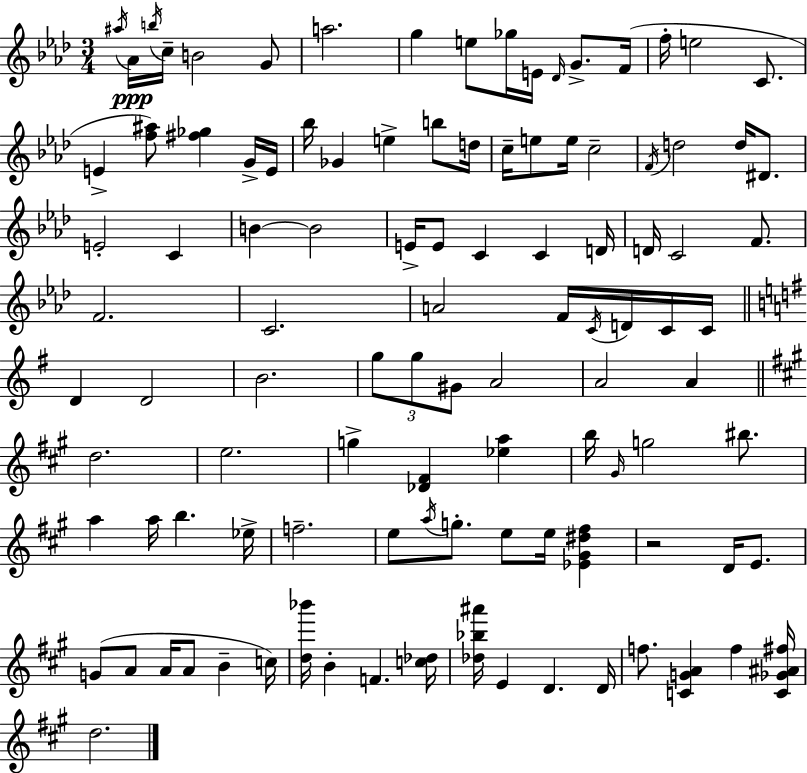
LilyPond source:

{
  \clef treble
  \numericTimeSignature
  \time 3/4
  \key f \minor
  \acciaccatura { ais''16 }\ppp aes'16 \acciaccatura { b''16 } c''16-- b'2 g'8 | a''2. | g''4 e''8 ges''16 e'16 \grace { des'16 } g'8.-> f'16( | f''16-. e''2 c'8. | \break e'4-> <f'' ais''>8) <fis'' ges''>4 g'16-> e'16 | bes''16 ges'4 e''4-> b''8 d''16 | c''16-- e''8 e''16 c''2-- | \acciaccatura { f'16 } d''2 d''16 dis'8. | \break e'2-. c'4 | b'4~ b'2 | e'16-> e'8 c'4 c'4 d'16 | d'16 c'2 f'8. | \break f'2. | c'2. | a'2 f'16 \acciaccatura { c'16 } d'16 c'16 c'16 | \bar "||" \break \key e \minor d'4 d'2 | b'2. | \tuplet 3/2 { g''8 g''8 gis'8 } a'2 | a'2 a'4 | \break \bar "||" \break \key a \major d''2. | e''2. | g''4-> <des' fis'>4 <ees'' a''>4 | b''16 \grace { gis'16 } g''2 bis''8. | \break a''4 a''16 b''4. ees''16-> | f''2.-- | e''8 \acciaccatura { a''16 } g''8.-. e''8 e''16 <ees' gis' dis'' fis''>4 | r2 d'16 e'8. | \break g'8( a'8 a'16 a'8 b'4-- c''16) | <d'' bes'''>16 b'4-. f'4. <c'' des''>16 | <des'' bes'' ais'''>16 e'4 d'4. d'16 | f''8. <c' g' a'>4 f''4 <c' ges' ais' fis''>16 | \break d''2. | \bar "|."
}